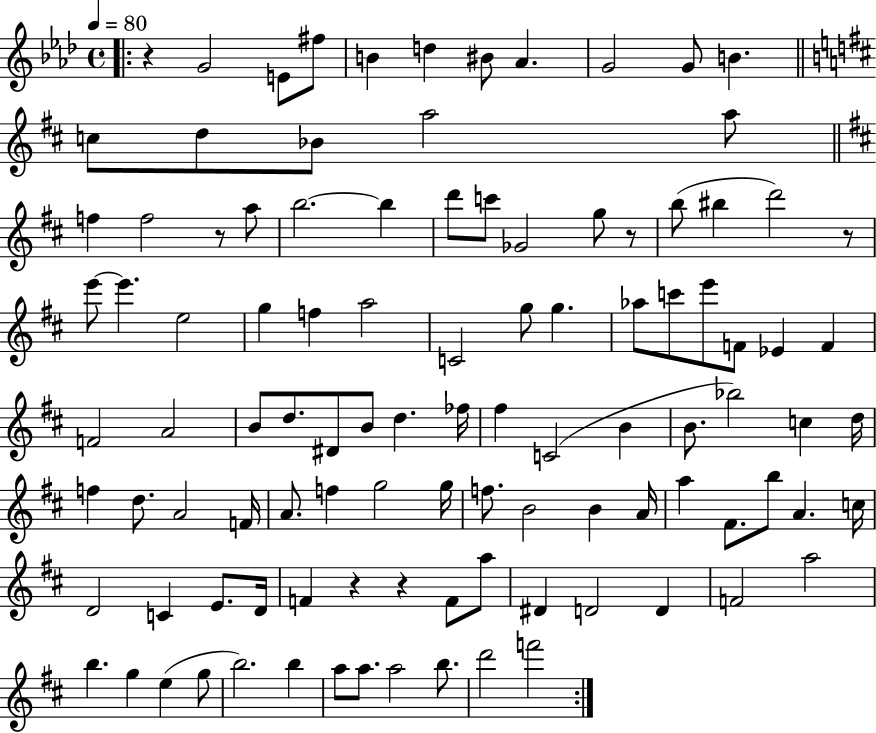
X:1
T:
M:C
L:1/8
Q:1/4=80
K:Ab
|: z2 G4 =E ^f | =B2 =d2 ^B A3 | G4 G =B3 ||
K:Bm
=c d _B a4 a ||
K:D
=f2 =f4 z a | b6- b2 | d' =c' _G4 =g z | (b ^b2 d'4) z |
e'- e'3 e4 | g2 =f2 a4 | =C4 g g3 | _a =c' e' =F _E2 =F2 |
=F4 A4 | B d3/2 ^D B =d3 _f/2 | f2 (=C4 B2 | B3/2 _b4) =c2 d/2 |
=f2 d3/2 A4 =F/2 | A3/2 =f2 g4 g/2 | =f3/2 B4 B2 A/2 | a2 F3/2 b A3 =c/2 |
D4 =C2 E3/2 D/2 | =F2 z2 z2 =F a | ^D2 =D4 =D2 | =F4 a4 |
b3 g2 (e2 g | b6) b2 | a a3/2 a4 b3/2 | d'4 =f'4 :|